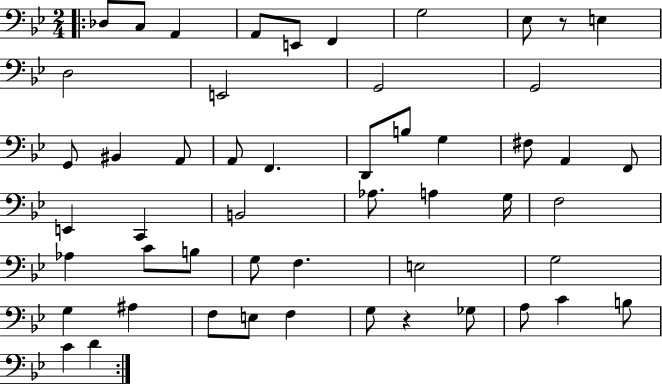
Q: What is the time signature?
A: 2/4